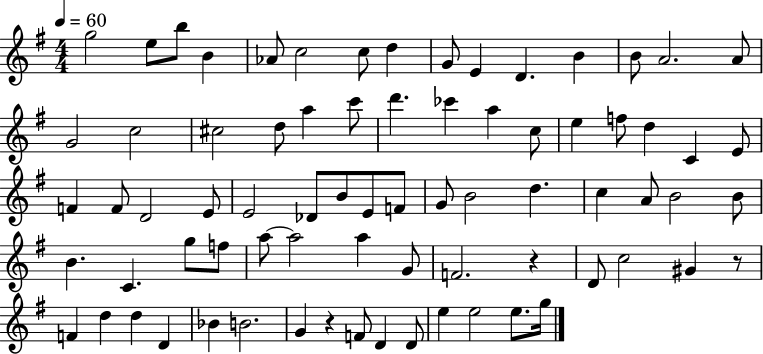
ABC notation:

X:1
T:
M:4/4
L:1/8
Q:1/4=60
K:G
g4 e b B2 | _A c4 c d2 | G E2 D3 B2 | B A6 A |
G4 c4 | ^c4 d a2 =c' | d'3 _c'2 a2 =c | e2 =f d2 C2 E |
=F2 =F D4 E | E4 _D B E =F | G B4 d3 | c2 A B4 B |
B3 C3 g =f | a- a4 a2 G | =F6 z2 | D c4 ^G2 z |
=F2 d2 d2 D2 | _B2 =B6 | G2 z2 =F D2 D | e2 e4 e3/2 g/2 |]